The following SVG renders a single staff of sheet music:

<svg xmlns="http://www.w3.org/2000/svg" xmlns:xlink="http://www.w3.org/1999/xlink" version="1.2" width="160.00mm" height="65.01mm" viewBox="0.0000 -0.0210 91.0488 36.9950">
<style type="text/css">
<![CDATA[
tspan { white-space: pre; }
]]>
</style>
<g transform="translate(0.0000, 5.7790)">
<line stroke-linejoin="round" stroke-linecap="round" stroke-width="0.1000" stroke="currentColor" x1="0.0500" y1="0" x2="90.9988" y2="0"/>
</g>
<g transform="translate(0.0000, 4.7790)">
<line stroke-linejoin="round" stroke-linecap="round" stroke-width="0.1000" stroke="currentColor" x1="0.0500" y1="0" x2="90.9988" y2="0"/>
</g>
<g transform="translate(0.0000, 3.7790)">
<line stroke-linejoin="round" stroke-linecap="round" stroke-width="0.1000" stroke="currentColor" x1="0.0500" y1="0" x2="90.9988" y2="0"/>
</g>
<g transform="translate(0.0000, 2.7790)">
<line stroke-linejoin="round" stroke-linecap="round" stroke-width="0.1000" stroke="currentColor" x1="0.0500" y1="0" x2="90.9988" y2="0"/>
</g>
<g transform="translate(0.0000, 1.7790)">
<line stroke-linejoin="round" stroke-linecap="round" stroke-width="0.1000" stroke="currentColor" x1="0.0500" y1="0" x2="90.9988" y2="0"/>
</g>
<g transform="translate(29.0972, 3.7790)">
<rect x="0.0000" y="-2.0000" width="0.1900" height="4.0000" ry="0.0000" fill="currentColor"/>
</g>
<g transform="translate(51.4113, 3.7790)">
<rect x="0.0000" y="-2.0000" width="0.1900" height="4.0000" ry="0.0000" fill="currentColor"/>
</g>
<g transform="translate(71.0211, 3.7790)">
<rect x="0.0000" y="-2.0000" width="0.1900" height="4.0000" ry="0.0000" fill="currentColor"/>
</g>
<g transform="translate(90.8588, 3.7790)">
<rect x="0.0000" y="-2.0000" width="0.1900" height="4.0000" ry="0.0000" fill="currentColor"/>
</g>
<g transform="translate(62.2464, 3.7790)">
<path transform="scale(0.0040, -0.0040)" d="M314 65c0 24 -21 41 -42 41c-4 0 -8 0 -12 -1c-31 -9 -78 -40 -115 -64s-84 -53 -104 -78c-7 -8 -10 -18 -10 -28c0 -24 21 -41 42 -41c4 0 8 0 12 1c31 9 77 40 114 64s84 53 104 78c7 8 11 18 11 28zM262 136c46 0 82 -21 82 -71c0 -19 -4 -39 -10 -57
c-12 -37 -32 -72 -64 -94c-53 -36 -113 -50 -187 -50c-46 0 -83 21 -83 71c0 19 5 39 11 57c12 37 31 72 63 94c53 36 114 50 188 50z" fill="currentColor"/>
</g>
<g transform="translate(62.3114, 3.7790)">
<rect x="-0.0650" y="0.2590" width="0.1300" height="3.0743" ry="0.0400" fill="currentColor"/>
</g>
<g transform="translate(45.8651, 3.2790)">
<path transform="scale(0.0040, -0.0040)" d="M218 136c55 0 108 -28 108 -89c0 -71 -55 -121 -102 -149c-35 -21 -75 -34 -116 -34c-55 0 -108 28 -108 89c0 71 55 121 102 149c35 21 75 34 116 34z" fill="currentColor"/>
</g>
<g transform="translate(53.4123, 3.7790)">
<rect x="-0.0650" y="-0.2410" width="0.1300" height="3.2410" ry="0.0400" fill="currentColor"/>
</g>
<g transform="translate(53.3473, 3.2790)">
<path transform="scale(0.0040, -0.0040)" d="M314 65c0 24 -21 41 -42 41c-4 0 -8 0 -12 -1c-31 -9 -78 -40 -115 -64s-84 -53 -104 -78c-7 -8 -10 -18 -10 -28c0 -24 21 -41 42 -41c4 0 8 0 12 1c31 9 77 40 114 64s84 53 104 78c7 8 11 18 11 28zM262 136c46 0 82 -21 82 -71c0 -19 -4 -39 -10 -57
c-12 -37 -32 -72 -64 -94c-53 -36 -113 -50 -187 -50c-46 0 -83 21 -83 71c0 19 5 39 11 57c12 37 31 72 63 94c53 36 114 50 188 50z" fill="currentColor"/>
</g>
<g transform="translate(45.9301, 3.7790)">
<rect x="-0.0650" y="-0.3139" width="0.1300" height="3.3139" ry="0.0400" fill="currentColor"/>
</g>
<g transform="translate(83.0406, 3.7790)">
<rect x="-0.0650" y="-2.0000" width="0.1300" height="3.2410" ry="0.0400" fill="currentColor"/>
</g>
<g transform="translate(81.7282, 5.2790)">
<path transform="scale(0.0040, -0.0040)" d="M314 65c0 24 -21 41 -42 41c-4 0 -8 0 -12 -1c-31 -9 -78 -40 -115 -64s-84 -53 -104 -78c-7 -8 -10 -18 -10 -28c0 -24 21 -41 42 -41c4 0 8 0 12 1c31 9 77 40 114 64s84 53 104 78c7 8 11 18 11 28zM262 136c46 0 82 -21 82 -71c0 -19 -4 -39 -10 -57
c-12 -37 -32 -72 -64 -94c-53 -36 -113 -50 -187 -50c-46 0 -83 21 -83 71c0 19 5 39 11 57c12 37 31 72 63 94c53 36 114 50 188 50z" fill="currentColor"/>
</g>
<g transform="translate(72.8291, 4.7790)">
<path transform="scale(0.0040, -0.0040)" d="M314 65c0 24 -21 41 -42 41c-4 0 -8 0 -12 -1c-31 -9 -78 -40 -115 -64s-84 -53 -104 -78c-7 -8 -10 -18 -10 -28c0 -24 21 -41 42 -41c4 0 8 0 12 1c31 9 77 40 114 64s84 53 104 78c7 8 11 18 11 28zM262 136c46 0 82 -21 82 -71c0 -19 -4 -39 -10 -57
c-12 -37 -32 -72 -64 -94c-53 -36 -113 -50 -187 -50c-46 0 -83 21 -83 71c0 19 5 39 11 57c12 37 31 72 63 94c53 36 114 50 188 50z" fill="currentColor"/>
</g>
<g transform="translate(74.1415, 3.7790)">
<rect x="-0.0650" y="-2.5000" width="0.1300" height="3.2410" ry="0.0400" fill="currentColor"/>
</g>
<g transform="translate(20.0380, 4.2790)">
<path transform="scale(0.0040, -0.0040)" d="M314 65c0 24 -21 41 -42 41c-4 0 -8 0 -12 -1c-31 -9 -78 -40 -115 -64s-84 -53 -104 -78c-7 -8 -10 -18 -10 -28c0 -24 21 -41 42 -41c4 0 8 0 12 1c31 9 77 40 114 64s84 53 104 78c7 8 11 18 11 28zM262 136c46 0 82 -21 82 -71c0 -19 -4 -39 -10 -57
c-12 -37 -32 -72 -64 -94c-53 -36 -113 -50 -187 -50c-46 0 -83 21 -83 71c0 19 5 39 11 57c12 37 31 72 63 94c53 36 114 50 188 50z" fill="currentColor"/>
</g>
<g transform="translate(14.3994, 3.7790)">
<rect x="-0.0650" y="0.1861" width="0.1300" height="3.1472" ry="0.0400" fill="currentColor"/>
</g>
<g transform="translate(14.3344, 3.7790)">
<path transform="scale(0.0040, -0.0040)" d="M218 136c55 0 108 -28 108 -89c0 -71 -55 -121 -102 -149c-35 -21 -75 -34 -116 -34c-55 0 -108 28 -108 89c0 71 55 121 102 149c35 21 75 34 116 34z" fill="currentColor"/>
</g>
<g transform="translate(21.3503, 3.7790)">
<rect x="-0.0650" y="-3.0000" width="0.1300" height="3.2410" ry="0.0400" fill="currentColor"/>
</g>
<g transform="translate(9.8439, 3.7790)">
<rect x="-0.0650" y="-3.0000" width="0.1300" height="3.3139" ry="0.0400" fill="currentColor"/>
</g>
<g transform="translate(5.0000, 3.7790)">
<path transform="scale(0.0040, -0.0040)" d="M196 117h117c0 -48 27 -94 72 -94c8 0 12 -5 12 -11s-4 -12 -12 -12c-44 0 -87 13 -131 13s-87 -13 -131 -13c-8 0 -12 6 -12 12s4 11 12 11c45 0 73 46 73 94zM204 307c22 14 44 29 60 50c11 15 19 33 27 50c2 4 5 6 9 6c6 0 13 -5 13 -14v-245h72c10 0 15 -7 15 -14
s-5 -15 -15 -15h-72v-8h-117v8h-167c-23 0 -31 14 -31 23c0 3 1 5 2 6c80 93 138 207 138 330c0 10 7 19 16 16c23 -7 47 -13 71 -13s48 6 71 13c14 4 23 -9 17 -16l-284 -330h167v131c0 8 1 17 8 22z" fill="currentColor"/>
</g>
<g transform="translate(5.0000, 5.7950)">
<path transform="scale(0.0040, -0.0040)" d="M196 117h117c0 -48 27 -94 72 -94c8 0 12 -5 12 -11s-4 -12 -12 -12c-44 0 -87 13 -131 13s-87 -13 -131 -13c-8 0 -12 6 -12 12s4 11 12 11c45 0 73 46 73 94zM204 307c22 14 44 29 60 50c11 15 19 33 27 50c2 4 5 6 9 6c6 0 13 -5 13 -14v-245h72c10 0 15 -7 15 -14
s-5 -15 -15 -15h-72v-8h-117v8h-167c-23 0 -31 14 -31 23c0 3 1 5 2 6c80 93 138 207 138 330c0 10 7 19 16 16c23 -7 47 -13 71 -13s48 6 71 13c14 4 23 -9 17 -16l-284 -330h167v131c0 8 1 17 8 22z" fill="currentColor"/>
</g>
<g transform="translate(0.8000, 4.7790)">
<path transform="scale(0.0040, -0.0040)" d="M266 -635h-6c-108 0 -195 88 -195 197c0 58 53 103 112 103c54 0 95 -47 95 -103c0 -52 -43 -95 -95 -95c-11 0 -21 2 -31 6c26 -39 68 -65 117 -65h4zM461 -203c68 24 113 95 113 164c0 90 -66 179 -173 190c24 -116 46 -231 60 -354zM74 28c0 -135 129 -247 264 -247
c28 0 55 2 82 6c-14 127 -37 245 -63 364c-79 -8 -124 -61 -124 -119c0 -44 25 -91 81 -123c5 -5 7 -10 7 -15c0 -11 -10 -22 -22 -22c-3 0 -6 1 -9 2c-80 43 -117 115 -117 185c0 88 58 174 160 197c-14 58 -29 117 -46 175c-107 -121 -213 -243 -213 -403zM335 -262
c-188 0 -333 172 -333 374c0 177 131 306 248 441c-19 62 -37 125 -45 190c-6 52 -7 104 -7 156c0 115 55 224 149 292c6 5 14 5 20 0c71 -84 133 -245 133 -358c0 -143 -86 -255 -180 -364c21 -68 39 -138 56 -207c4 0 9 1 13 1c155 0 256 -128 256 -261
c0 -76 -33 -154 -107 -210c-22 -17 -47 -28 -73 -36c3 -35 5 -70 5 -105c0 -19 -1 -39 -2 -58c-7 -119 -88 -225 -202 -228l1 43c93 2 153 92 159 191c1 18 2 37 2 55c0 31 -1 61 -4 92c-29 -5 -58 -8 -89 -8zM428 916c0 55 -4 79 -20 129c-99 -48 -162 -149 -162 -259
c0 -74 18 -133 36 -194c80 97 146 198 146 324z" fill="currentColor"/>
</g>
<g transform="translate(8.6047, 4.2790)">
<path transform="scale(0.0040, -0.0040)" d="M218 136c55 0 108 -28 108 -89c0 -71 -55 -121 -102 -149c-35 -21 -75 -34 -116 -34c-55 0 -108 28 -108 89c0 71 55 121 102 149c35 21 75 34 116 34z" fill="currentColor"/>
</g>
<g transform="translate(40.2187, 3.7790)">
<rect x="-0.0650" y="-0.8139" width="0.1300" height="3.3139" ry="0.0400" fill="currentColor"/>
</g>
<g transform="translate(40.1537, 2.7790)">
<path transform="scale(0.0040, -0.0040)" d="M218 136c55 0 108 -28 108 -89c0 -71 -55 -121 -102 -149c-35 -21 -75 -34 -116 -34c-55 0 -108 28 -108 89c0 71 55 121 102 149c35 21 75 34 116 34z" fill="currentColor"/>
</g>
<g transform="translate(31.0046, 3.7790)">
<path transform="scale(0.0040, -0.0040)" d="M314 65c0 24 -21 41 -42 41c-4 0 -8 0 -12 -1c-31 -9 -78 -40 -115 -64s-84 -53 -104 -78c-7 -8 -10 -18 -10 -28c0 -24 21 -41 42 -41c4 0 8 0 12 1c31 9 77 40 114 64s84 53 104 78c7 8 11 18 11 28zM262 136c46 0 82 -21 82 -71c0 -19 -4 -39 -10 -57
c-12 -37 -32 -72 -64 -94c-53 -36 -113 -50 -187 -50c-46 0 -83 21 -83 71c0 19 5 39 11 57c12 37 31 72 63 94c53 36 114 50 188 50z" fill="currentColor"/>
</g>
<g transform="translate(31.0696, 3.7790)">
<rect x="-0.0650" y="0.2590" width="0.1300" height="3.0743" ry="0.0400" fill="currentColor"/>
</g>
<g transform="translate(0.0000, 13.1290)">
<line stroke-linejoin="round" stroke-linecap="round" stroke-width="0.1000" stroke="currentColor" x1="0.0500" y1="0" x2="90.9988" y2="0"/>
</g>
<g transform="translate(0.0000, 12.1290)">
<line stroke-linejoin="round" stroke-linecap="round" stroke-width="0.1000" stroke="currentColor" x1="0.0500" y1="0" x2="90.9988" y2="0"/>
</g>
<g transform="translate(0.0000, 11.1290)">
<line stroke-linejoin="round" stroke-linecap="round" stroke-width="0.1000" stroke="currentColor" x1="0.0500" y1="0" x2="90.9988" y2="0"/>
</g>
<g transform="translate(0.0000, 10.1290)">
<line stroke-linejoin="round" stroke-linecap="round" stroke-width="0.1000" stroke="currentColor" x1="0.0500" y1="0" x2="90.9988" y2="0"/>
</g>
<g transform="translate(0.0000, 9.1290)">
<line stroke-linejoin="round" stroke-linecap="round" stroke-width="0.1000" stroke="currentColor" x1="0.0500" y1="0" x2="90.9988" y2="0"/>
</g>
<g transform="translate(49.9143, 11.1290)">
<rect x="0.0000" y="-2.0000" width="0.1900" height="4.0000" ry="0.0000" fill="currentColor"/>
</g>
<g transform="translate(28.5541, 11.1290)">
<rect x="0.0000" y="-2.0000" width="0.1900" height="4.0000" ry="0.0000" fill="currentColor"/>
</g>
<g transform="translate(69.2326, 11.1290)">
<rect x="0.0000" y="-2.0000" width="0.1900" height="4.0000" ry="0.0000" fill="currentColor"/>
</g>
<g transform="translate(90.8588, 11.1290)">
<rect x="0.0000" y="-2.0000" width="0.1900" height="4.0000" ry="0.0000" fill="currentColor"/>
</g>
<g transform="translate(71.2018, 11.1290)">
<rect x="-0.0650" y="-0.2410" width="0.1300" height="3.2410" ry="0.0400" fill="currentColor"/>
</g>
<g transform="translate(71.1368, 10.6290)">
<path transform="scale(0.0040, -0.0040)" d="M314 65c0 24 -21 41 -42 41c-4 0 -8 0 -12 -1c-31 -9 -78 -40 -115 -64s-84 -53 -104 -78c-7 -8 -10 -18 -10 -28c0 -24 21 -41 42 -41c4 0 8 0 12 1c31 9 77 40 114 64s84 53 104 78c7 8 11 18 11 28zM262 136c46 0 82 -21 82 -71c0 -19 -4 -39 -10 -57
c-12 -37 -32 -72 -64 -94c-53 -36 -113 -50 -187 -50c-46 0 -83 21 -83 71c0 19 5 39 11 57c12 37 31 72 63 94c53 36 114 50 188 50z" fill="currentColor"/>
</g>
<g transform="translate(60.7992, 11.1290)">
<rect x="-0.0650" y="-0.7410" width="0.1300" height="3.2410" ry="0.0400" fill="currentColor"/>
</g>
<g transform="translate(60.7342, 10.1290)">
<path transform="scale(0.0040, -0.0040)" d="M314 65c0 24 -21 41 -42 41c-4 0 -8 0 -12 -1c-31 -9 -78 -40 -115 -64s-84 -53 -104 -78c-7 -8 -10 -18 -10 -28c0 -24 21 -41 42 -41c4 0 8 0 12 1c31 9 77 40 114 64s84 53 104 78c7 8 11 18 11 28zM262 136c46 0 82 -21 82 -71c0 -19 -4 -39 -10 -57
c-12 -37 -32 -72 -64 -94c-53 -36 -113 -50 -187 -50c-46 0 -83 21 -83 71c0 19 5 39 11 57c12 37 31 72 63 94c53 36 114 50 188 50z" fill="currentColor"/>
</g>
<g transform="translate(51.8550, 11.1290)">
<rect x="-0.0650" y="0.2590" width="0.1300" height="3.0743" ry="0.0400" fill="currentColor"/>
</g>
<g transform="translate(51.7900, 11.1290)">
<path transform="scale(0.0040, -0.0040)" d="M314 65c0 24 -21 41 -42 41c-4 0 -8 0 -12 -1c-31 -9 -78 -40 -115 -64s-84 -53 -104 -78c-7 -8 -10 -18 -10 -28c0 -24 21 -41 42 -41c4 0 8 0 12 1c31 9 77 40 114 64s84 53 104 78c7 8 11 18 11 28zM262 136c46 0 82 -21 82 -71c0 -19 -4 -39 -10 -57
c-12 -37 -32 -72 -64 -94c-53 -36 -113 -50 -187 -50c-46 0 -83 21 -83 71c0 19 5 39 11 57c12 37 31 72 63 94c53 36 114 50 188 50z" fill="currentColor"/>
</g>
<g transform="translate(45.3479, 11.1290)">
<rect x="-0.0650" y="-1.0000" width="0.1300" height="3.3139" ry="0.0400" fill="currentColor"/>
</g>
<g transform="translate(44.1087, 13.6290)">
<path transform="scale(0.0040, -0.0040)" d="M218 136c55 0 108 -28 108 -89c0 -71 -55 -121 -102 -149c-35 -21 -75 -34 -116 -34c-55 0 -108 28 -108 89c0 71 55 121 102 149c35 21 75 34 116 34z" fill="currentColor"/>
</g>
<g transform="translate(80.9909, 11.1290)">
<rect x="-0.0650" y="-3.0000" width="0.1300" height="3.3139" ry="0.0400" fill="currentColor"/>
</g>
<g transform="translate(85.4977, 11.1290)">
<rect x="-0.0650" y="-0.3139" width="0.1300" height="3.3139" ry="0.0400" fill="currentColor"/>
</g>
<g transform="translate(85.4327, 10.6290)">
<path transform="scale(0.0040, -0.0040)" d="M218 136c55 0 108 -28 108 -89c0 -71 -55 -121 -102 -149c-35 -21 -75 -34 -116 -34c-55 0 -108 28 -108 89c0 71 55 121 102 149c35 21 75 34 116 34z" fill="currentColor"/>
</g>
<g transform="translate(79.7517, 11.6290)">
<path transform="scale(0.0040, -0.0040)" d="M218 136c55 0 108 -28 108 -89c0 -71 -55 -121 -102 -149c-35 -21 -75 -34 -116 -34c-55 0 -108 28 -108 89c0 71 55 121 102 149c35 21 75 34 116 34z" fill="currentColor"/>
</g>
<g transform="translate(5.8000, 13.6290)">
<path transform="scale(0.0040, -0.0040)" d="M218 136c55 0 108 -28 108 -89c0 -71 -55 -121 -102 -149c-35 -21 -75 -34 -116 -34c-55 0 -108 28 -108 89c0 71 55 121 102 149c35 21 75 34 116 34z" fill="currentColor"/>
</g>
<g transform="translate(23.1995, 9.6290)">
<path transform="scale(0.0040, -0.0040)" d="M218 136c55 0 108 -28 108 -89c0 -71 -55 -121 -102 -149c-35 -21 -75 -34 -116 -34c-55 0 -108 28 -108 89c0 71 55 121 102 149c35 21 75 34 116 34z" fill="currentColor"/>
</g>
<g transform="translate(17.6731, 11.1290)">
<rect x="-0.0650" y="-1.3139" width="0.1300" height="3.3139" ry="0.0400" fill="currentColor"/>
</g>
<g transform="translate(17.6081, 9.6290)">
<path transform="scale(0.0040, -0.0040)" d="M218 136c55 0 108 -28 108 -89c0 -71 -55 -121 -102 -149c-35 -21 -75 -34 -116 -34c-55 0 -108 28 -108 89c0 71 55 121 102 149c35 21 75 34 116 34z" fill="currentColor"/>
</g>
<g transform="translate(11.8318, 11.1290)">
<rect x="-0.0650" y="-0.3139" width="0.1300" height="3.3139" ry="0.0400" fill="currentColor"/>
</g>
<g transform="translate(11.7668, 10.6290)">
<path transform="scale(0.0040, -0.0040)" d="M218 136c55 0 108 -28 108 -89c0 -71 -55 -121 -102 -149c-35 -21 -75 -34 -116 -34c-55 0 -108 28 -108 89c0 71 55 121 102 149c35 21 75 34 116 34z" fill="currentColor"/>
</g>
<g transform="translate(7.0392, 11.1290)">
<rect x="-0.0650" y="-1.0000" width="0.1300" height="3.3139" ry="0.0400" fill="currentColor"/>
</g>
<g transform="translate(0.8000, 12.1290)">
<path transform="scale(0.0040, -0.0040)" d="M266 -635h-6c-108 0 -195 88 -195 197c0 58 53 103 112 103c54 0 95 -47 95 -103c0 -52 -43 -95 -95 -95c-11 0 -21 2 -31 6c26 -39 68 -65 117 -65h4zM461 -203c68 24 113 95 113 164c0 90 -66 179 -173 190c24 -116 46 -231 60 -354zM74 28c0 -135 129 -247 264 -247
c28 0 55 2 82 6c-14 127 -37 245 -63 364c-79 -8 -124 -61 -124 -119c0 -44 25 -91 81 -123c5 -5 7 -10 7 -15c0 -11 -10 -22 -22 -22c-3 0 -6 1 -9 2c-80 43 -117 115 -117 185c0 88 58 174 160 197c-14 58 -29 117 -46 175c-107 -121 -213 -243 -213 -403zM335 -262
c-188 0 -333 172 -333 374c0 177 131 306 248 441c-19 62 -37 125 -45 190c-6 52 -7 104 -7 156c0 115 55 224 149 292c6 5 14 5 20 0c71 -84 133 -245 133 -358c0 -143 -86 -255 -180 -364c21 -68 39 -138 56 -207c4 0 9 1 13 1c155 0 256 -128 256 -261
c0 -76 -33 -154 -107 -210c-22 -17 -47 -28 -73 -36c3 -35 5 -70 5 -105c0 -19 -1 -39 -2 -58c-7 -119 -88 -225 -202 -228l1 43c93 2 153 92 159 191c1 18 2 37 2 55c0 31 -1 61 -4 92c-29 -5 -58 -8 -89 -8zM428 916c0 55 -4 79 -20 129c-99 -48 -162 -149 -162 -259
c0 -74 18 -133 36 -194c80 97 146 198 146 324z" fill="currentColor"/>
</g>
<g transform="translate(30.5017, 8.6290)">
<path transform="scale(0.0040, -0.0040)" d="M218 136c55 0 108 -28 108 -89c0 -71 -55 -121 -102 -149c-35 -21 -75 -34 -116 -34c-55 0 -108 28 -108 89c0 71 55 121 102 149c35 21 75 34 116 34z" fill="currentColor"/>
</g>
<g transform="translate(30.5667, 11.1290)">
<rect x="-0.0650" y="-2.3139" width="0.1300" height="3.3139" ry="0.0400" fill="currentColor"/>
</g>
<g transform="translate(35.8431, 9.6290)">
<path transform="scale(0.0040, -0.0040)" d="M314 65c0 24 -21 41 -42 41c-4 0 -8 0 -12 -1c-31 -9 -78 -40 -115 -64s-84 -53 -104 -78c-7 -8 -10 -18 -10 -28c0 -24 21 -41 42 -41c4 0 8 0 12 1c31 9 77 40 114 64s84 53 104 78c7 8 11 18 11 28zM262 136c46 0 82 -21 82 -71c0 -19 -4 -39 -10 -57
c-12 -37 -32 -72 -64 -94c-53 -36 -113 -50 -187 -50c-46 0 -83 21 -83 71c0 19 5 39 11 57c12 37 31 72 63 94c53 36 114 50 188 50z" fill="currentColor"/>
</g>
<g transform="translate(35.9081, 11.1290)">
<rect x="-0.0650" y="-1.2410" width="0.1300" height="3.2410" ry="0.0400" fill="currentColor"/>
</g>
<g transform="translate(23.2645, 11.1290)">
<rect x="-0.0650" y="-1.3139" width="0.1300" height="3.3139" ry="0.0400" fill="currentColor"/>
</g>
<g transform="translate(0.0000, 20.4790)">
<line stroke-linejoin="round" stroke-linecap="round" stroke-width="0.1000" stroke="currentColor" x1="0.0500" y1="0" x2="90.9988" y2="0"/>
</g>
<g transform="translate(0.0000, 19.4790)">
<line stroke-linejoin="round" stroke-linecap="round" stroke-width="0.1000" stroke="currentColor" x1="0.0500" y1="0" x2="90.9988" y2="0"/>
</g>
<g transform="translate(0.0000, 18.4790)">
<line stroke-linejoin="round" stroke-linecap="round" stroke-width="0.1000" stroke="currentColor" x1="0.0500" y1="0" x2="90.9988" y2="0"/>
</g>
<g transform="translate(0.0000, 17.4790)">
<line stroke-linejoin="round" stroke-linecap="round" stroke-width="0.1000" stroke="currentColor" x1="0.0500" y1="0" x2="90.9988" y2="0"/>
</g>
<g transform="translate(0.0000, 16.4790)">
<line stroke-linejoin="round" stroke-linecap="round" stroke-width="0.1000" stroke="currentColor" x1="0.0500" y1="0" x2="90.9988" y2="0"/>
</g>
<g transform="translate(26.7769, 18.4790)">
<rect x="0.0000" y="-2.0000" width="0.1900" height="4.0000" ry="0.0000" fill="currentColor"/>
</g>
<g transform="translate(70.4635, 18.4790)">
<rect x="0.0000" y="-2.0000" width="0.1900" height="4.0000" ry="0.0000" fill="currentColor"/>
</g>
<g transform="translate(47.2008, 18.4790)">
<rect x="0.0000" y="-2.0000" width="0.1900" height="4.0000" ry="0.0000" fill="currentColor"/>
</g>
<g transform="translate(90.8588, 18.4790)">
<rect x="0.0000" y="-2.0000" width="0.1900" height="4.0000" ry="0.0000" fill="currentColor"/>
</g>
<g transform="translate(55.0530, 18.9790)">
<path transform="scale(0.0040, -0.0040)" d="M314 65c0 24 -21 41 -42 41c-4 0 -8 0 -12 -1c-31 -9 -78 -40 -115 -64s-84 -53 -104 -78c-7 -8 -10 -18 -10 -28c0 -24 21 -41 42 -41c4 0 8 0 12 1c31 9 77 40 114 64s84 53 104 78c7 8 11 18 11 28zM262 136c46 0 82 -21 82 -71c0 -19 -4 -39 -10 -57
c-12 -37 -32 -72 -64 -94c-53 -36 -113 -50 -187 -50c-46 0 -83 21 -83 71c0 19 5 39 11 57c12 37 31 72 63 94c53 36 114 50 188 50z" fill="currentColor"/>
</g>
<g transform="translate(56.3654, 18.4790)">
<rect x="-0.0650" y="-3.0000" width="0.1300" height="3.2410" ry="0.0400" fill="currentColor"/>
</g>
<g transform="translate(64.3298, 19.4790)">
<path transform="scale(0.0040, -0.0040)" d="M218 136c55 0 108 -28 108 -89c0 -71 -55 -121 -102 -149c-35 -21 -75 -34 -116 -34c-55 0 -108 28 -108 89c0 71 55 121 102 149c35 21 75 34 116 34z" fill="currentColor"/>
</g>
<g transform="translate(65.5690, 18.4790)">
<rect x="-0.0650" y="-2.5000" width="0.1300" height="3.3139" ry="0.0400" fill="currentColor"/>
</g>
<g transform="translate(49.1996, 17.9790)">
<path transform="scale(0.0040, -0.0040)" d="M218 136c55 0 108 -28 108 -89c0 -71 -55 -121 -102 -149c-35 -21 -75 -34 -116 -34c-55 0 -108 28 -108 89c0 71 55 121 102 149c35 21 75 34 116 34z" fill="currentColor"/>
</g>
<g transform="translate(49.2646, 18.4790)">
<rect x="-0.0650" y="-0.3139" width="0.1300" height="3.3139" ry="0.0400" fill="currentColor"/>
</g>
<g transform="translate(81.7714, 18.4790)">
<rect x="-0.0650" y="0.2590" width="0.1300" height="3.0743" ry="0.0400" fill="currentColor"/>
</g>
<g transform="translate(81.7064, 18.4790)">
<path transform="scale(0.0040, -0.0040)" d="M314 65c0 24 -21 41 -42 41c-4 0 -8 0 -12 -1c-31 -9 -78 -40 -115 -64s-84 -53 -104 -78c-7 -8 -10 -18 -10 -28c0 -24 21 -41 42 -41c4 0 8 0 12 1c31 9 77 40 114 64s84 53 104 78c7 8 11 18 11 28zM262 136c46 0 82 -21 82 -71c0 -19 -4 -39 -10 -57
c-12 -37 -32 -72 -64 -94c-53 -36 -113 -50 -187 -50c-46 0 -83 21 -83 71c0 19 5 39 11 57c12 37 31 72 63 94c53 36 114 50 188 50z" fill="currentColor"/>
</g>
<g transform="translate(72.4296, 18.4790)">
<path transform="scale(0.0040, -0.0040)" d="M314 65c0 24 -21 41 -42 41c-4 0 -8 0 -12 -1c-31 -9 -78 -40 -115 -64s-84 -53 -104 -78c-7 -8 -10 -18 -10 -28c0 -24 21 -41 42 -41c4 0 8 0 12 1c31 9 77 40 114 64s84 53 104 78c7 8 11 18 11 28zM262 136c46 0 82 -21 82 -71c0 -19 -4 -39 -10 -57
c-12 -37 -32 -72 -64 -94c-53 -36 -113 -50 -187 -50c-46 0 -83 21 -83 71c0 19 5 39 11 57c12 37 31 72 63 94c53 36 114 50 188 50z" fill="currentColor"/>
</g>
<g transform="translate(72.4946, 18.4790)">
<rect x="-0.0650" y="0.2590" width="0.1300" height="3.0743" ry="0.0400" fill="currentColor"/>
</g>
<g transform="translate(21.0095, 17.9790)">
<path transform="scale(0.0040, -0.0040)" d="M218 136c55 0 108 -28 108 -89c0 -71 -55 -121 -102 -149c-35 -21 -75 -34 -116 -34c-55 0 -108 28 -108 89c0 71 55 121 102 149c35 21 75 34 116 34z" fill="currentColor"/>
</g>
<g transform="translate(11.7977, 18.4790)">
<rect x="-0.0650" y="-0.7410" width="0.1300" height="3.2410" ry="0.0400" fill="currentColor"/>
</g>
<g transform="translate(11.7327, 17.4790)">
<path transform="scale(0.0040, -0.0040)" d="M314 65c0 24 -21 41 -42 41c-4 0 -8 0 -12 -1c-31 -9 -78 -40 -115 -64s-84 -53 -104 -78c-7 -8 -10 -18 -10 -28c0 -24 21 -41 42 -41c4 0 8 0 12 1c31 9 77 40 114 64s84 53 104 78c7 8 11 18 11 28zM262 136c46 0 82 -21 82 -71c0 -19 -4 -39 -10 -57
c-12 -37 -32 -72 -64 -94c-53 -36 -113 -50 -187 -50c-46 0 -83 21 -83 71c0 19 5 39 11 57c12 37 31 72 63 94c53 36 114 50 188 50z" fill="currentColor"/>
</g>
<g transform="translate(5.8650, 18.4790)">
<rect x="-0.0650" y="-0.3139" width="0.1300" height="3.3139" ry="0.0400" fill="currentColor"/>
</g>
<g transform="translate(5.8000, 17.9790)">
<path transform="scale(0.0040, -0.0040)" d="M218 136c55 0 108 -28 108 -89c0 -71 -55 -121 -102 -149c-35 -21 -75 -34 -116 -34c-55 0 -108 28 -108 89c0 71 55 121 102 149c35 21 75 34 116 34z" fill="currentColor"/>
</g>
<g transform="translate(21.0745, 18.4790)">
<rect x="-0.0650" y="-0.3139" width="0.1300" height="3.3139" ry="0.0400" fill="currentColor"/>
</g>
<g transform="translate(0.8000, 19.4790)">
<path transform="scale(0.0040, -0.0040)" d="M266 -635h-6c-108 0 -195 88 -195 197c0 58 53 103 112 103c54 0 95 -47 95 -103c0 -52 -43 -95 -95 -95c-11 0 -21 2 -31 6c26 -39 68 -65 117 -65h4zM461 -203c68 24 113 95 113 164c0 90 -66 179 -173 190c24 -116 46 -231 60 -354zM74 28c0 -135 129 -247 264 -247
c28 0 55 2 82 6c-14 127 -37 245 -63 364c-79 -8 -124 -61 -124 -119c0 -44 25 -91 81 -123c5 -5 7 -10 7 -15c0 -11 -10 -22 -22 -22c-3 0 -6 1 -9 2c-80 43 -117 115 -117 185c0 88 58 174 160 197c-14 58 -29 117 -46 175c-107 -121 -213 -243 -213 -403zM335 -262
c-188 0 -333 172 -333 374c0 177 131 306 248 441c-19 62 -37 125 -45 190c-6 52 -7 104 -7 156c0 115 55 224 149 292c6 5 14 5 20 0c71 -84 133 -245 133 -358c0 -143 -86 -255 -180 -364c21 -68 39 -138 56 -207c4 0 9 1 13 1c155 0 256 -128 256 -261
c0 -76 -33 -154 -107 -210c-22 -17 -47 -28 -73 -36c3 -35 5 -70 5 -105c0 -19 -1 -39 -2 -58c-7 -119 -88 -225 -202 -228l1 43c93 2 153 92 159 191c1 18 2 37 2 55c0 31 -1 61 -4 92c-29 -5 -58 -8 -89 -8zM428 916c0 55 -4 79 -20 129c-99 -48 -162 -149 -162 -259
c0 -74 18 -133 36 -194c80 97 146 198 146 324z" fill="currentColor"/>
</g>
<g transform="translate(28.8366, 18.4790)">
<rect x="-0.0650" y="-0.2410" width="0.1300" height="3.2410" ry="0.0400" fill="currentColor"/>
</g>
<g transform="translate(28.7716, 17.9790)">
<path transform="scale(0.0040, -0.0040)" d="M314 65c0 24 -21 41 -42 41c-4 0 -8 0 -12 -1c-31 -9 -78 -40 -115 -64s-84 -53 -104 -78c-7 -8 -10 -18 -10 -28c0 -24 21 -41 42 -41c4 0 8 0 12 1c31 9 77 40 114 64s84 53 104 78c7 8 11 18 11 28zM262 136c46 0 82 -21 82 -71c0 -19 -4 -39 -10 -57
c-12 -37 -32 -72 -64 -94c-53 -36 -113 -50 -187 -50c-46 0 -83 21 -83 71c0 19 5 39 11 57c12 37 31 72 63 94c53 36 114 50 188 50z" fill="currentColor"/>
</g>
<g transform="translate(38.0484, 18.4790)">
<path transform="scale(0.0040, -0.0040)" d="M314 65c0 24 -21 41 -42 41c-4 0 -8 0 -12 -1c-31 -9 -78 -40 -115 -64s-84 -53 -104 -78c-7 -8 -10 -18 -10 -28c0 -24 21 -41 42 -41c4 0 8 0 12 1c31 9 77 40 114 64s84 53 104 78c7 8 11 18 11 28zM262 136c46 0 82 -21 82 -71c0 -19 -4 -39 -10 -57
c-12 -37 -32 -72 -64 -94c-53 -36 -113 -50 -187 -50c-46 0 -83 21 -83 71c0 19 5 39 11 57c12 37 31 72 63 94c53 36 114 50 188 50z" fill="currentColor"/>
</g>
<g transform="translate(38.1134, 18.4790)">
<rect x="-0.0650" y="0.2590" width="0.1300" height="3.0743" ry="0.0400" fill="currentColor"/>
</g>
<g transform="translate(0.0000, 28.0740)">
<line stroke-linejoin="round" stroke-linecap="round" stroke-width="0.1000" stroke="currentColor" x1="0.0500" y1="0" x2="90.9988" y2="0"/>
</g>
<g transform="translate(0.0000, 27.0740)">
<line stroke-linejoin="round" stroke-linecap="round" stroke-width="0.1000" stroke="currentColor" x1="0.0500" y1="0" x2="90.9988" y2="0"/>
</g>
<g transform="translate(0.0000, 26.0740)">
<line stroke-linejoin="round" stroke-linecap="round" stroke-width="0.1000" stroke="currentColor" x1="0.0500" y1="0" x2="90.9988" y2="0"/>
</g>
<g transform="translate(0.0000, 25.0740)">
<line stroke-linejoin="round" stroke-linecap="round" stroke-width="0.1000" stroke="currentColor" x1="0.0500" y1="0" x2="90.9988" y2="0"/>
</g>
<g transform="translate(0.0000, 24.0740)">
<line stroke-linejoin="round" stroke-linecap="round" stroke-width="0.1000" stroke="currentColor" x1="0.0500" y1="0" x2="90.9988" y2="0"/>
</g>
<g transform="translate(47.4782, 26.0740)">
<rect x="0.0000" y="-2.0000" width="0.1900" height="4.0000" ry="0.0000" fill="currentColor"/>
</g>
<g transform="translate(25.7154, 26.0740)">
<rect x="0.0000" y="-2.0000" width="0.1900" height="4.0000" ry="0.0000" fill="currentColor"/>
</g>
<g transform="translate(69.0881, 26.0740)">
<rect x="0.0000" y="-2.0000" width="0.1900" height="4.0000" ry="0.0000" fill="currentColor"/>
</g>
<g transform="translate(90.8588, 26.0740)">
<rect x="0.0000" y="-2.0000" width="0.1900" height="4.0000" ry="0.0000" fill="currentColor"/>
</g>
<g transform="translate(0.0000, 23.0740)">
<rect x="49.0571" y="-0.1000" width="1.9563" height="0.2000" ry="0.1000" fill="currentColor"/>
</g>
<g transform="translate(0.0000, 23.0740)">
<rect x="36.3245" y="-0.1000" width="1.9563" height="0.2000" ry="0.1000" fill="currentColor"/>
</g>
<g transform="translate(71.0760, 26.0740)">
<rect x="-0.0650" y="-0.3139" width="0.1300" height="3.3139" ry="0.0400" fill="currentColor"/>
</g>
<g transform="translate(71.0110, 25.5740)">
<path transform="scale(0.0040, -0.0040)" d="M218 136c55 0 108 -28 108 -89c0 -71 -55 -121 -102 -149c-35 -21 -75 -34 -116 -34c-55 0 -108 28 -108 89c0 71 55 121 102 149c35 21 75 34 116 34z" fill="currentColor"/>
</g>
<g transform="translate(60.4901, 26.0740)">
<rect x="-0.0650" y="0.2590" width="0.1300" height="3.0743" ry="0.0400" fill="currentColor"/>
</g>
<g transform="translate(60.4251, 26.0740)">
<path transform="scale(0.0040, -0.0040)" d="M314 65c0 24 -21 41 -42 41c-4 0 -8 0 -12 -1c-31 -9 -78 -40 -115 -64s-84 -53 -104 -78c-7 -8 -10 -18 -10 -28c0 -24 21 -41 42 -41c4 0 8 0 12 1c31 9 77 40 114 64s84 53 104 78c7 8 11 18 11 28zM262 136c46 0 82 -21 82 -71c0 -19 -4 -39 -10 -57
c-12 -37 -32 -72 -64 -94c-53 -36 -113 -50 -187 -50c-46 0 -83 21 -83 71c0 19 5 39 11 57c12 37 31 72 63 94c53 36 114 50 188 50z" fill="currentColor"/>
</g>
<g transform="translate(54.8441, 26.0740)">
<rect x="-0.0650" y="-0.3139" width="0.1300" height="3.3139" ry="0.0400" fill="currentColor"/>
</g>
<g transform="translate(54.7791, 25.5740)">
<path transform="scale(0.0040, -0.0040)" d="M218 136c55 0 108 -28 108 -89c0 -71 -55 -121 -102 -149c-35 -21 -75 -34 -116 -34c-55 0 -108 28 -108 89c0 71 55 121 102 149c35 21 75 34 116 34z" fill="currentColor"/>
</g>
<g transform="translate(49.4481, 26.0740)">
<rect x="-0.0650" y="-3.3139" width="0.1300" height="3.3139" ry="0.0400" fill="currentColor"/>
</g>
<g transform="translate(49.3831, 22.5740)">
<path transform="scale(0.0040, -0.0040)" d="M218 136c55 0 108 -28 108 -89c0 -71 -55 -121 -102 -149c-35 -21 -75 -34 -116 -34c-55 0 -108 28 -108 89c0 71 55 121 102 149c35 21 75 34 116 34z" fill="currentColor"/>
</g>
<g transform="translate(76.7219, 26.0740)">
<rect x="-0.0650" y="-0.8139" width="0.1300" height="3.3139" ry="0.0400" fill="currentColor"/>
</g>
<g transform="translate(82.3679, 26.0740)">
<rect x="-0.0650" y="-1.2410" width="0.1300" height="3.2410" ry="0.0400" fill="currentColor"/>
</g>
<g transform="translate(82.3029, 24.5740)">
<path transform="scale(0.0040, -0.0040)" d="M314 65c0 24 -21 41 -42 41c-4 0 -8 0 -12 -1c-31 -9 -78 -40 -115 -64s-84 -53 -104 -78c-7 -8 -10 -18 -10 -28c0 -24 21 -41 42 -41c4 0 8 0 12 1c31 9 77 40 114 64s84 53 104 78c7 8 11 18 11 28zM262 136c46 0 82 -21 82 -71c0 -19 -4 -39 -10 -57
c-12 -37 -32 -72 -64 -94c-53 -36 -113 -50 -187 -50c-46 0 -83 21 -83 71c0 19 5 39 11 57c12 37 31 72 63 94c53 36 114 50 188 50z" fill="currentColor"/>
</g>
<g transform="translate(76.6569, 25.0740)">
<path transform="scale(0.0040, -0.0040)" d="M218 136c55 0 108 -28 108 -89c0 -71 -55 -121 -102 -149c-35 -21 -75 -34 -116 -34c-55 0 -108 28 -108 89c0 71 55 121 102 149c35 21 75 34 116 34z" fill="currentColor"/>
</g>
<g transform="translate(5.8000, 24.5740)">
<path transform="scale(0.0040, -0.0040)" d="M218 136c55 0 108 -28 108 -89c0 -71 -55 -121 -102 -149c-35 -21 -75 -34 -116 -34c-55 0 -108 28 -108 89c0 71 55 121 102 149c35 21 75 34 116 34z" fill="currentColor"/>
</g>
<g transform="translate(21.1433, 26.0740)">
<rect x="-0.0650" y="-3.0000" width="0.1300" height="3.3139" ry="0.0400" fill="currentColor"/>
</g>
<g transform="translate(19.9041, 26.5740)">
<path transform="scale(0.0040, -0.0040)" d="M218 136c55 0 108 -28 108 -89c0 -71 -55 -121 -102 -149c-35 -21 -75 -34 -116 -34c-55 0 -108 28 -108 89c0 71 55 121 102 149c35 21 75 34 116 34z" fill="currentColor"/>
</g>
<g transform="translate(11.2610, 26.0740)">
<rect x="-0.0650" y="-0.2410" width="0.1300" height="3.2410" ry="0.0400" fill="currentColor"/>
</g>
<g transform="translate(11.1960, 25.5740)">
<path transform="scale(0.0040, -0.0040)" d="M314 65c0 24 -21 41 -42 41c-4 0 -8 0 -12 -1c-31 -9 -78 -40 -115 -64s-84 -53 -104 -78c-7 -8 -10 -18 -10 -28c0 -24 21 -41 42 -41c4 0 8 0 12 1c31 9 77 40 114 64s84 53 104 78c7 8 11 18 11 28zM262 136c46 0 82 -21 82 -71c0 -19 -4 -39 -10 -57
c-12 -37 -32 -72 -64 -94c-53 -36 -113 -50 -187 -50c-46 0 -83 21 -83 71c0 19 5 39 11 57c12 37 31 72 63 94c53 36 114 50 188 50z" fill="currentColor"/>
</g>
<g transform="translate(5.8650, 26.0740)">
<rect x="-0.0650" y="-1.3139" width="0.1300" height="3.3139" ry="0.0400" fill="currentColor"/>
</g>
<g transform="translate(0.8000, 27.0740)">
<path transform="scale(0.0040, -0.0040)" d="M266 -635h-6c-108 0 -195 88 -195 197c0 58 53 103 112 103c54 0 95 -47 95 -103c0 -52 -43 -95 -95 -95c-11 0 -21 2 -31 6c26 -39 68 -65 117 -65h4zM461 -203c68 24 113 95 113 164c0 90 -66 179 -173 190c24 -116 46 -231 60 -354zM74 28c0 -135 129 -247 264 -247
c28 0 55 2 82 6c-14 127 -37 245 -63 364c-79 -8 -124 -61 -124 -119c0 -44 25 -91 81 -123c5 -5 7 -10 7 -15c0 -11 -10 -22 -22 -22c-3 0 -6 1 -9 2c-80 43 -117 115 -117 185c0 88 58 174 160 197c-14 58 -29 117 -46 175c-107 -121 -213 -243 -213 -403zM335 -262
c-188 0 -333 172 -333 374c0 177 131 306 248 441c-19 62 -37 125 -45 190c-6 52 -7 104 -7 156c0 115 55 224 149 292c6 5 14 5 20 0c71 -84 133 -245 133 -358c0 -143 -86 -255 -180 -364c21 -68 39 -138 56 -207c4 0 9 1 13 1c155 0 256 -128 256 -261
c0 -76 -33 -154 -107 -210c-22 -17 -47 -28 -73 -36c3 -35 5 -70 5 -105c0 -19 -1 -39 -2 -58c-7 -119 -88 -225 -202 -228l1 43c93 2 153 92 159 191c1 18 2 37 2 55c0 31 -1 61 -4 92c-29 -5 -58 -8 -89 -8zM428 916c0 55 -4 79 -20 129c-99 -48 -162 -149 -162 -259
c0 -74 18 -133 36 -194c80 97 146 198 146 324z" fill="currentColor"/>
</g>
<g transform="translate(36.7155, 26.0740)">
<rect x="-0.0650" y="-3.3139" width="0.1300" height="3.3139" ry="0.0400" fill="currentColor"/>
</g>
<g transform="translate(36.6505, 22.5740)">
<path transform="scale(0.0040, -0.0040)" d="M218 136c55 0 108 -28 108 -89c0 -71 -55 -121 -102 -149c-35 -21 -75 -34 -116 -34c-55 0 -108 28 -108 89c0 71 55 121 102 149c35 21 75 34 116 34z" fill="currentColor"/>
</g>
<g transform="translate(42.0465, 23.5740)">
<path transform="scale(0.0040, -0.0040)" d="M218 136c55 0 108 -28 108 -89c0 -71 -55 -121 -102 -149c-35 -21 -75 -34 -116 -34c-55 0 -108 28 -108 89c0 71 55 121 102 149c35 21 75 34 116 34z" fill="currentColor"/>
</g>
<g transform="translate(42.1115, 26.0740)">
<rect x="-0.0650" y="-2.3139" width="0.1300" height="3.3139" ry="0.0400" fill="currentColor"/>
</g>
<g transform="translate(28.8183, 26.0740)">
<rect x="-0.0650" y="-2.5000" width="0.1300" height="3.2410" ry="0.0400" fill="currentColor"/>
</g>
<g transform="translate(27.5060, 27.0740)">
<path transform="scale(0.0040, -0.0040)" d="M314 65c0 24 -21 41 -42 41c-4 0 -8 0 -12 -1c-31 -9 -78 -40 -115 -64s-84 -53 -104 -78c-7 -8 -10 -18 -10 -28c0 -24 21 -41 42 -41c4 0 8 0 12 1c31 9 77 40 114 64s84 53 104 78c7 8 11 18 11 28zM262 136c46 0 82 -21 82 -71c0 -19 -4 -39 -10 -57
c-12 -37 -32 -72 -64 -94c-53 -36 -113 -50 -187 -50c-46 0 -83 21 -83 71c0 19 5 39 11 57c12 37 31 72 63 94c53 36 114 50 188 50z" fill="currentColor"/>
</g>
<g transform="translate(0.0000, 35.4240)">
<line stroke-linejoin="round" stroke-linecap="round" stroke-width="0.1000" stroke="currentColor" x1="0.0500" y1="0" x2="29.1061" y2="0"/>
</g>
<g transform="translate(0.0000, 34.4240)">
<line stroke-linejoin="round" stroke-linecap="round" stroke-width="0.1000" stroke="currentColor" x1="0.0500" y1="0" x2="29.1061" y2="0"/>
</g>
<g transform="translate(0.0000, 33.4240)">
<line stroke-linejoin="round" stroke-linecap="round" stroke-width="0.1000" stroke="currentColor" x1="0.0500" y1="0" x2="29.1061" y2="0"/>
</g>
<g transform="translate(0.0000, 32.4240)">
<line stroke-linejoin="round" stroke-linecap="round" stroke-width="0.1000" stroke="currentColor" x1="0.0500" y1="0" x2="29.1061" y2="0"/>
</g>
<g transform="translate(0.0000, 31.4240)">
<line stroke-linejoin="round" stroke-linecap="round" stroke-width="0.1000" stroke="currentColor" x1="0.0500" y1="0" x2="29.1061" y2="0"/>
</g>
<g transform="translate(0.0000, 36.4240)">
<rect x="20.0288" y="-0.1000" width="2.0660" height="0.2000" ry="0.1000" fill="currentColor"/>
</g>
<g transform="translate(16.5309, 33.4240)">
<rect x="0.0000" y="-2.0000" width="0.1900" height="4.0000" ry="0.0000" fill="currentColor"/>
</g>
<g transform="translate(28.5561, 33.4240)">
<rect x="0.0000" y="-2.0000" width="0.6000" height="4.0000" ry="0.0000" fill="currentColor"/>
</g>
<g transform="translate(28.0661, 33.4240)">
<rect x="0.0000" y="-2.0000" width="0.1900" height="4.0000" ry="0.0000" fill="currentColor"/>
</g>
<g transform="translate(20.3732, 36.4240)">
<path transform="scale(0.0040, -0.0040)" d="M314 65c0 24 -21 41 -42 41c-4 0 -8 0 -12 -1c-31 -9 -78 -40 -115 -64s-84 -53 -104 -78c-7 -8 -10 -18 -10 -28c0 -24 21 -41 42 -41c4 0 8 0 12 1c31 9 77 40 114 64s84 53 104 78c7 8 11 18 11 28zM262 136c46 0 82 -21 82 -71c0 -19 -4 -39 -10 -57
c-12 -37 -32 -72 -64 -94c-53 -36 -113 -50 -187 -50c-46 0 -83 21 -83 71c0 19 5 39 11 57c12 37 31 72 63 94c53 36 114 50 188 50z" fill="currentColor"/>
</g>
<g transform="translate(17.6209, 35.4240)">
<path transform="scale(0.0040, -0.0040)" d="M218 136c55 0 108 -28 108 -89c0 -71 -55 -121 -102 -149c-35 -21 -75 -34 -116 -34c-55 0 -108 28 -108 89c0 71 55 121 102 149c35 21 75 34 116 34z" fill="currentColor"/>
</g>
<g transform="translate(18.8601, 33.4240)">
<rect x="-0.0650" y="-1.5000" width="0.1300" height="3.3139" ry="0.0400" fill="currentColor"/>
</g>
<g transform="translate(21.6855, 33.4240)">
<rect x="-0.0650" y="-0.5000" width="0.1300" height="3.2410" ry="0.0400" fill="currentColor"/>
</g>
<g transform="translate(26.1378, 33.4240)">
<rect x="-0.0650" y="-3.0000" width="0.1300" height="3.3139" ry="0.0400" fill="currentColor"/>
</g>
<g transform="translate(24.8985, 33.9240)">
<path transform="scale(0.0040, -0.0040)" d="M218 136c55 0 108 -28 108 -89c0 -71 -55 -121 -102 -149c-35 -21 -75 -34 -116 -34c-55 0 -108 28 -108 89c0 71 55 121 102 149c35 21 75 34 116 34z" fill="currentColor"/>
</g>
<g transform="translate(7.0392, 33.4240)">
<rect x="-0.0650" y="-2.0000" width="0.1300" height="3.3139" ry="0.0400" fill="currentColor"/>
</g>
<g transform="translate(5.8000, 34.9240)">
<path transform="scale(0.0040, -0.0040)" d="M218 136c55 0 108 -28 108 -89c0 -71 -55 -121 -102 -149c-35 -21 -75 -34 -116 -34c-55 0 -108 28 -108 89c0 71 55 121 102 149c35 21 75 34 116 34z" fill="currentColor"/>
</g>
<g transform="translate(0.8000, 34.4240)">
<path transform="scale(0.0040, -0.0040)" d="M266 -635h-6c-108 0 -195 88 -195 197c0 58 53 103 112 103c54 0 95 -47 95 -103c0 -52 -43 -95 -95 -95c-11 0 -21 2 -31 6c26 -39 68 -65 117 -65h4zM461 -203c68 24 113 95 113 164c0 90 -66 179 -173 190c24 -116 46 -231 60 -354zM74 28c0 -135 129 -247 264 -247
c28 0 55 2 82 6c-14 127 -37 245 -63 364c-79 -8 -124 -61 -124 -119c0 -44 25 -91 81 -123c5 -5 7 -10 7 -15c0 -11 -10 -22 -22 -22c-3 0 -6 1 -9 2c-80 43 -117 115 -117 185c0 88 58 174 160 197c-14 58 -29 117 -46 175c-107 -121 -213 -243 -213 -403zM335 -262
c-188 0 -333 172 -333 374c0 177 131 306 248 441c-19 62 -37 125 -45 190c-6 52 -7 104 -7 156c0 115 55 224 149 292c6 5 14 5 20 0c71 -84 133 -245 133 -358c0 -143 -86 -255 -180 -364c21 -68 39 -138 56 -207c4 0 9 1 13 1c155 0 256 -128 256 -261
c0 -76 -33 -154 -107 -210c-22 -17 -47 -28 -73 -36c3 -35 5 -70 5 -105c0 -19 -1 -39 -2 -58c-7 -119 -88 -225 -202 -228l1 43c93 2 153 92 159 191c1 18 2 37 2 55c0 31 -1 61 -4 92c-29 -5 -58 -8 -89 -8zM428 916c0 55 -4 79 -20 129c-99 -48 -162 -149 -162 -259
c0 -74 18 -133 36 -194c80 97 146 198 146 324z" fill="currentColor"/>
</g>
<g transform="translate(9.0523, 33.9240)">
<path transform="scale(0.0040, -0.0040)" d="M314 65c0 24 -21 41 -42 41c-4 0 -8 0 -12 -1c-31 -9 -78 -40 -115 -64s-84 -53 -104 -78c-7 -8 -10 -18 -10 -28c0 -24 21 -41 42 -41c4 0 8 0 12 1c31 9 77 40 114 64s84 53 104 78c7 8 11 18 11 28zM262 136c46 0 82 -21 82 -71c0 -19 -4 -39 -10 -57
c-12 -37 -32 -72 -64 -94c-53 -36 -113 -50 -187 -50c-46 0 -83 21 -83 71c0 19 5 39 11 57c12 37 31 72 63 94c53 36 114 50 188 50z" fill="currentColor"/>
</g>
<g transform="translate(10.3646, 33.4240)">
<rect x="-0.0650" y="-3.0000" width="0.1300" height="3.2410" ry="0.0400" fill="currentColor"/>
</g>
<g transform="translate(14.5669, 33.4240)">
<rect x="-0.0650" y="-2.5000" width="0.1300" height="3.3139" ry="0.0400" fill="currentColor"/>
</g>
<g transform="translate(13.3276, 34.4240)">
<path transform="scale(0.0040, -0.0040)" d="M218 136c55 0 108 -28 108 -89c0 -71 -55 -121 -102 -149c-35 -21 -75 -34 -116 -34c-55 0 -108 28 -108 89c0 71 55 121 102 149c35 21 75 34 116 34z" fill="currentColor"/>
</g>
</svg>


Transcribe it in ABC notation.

X:1
T:
M:4/4
L:1/8
K:C
A2 B2 A4 | B4 d2 c2 | c4 B4 | G4 F4 |
D2 c2 e2 e2 | g2 e4 D2 | B4 d4 | c4 A2 c2 |
c2 d4 c2 | c4 B4 | c2 A4 G2 | B4 B4 |
e2 c4 A2 | G4 b2 g2 | b2 c2 B4 | c2 d2 e4 |
F2 A4 G2 | E2 C4 A2 |]